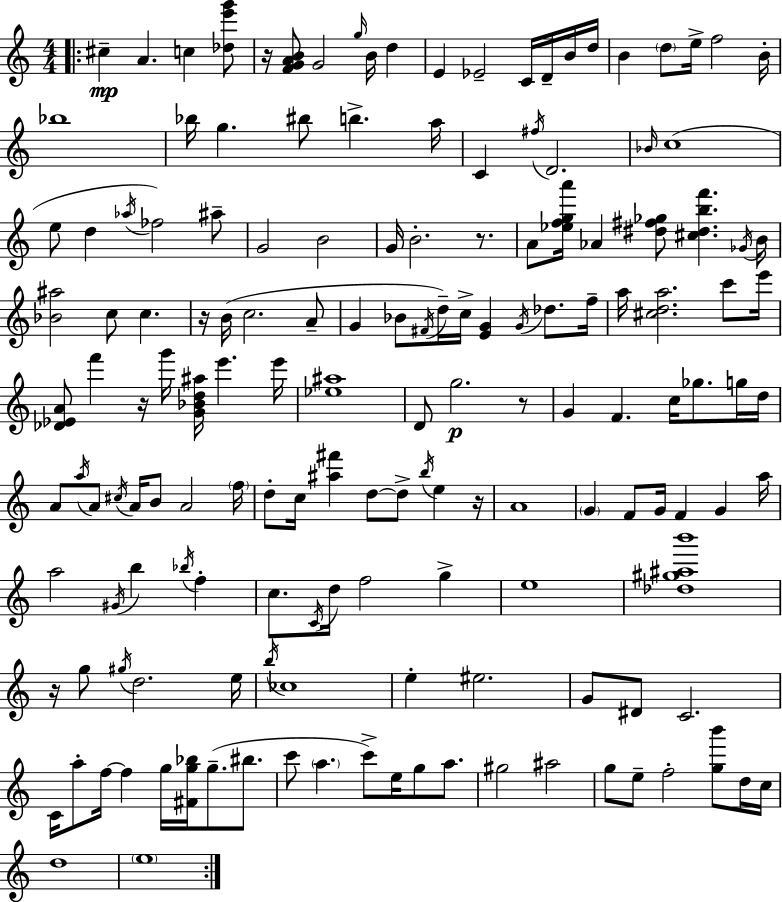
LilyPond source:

{
  \clef treble
  \numericTimeSignature
  \time 4/4
  \key a \minor
  \repeat volta 2 { \bar ".|:" cis''4--\mp a'4. c''4 <des'' e''' g'''>8 | r16 <f' g' a' b'>8 g'2 \grace { g''16 } b'16 d''4 | e'4 ees'2-- c'16 d'16-- b'16 d''16 | b'4 \parenthesize d''8 e''16-> f''2 b'16-. | \break bes''1 | bes''16 g''4. bis''8 b''4.-> a''16 | c'4 \acciaccatura { fis''16 } d'2. | \grace { bes'16 }( c''1 | \break e''8 d''4 \acciaccatura { aes''16 }) fes''2 ais''8-- | g'2 b'2 | g'16 b'2.-. r8. | a'8 <ees'' f'' g'' a'''>16 aes'4 <dis'' fis'' ges''>8 <cis'' dis'' b'' f'''>4. \acciaccatura { ges'16 } b'16 | \break <bes' ais''>2 c''8 c''4. | r16 b'16( c''2. a'8-- | g'4 bes'8 \acciaccatura { fis'16 }) d''16-- c''16-> <e' g'>4 \acciaccatura { g'16 } des''8. f''16-- | a''16 <cis'' d'' a''>2. c'''8 e'''16 | \break <des' ees' a'>8 f'''4 r16 g'''16 <g' bes' d'' ais''>16 e'''4. e'''16 | <ees'' ais''>1 | d'8 g''2.\p r8 | g'4 f'4. c''16 ges''8. g''16 d''16 | \break a'8 \acciaccatura { a''16 } a'8 \acciaccatura { cis''16 } a'16 b'8 a'2 \parenthesize f''16 | d''8-. c''16 <ais'' fis'''>4 d''8~ d''8-> \acciaccatura { b''16 } e''4 r16 | a'1 | \parenthesize g'4 f'8 g'16 f'4 g'4 a''16 | \break a''2 \acciaccatura { gis'16 } b''4 \acciaccatura { bes''16 } f''4-. | c''8. \acciaccatura { c'16 } d''16 f''2 g''4-> | e''1 | <des'' gis'' ais'' b'''>1 | \break r16 g''8 \acciaccatura { gis''16 } d''2. e''16 | \acciaccatura { b''16 } ces''1 | e''4-. eis''2. | g'8 dis'8 c'2. | \break c'16 a''8-. f''16~ f''4 g''16 <fis' g'' bes''>16 g''8.--( bis''8. | c'''8 \parenthesize a''4. c'''8->) e''16 g''8 a''8. | gis''2 ais''2 | g''8 e''8-- f''2-. <g'' b'''>8 d''16 c''16 | \break d''1 | \parenthesize e''1 | }
}